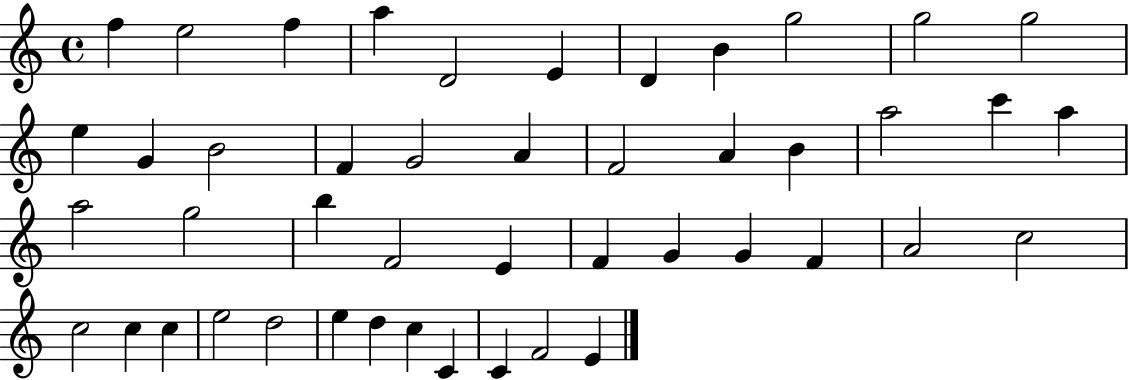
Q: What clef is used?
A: treble